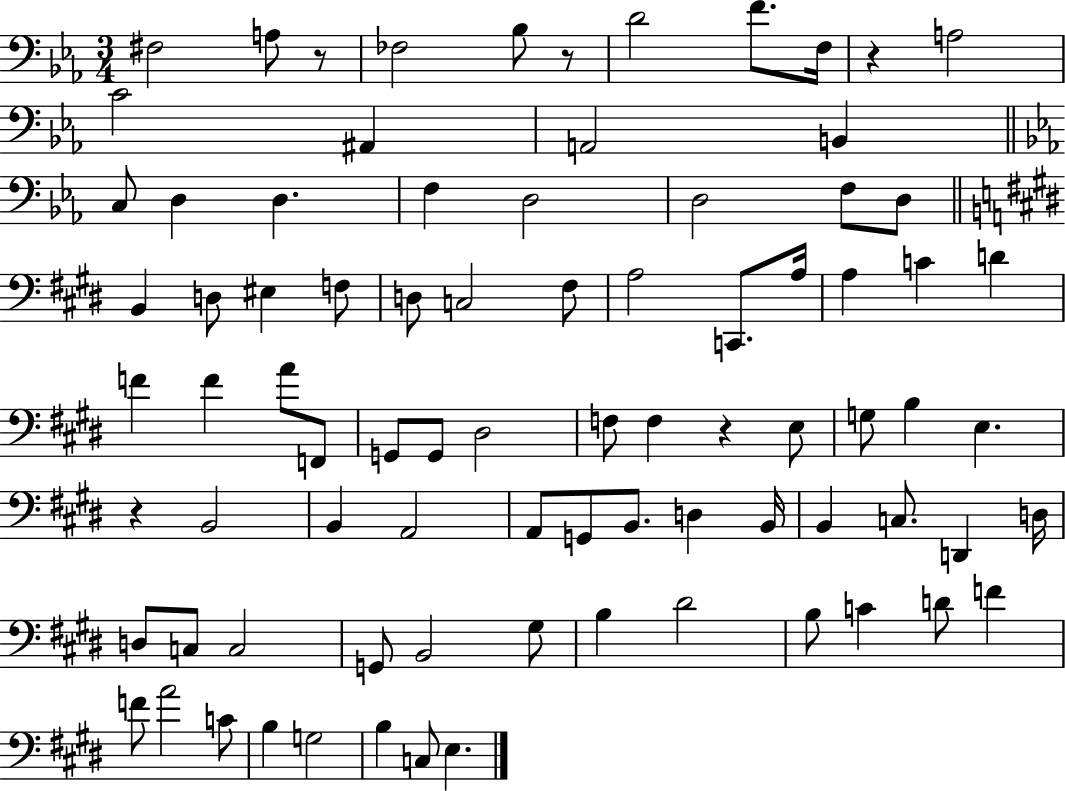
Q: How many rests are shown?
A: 5